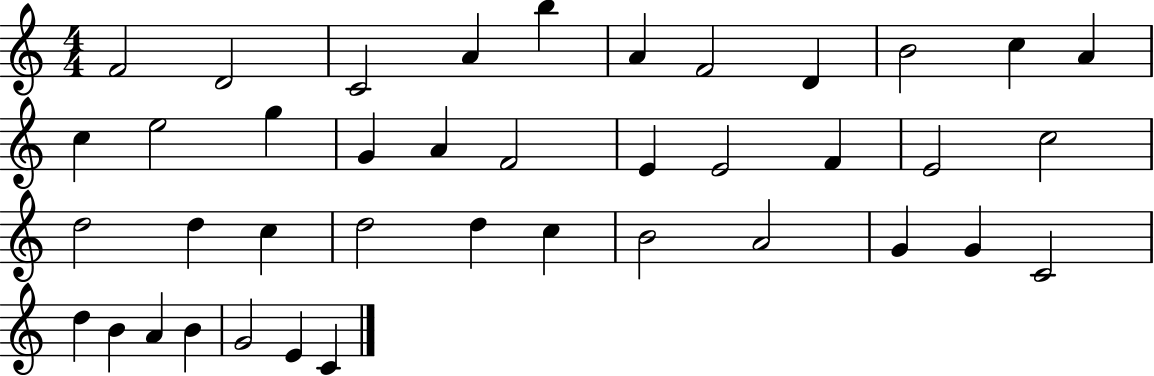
{
  \clef treble
  \numericTimeSignature
  \time 4/4
  \key c \major
  f'2 d'2 | c'2 a'4 b''4 | a'4 f'2 d'4 | b'2 c''4 a'4 | \break c''4 e''2 g''4 | g'4 a'4 f'2 | e'4 e'2 f'4 | e'2 c''2 | \break d''2 d''4 c''4 | d''2 d''4 c''4 | b'2 a'2 | g'4 g'4 c'2 | \break d''4 b'4 a'4 b'4 | g'2 e'4 c'4 | \bar "|."
}